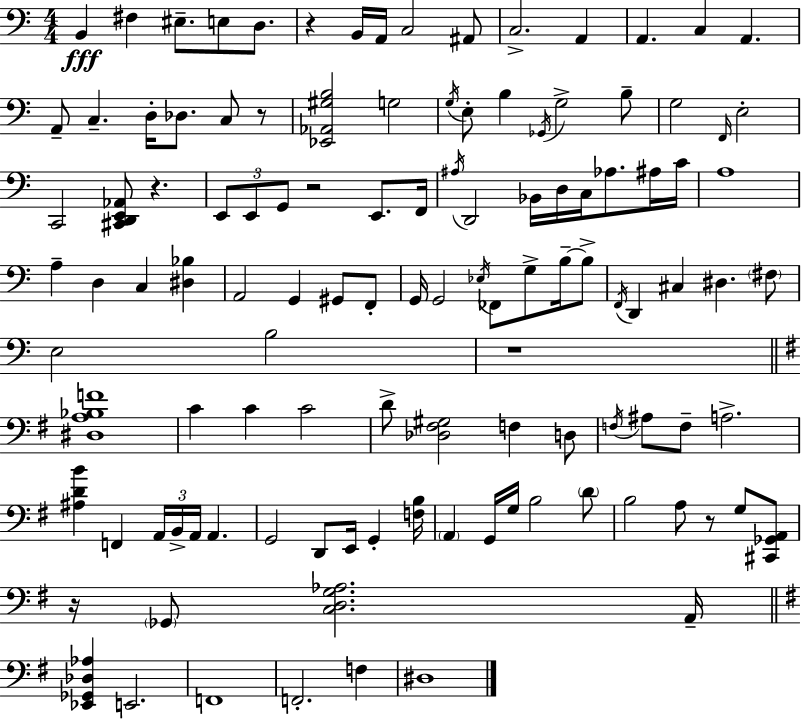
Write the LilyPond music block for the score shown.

{
  \clef bass
  \numericTimeSignature
  \time 4/4
  \key c \major
  b,4\fff fis4 eis8.-- e8 d8. | r4 b,16 a,16 c2 ais,8 | c2.-> a,4 | a,4. c4 a,4. | \break a,8-- c4.-- d16-. des8. c8 r8 | <ees, aes, gis b>2 g2 | \acciaccatura { g16 } e8-. b4 \acciaccatura { ges,16 } g2-> b8-- | g2 \grace { f,16 } e2-. | \break c,2 <cis, d, e, aes,>8 r4. | \tuplet 3/2 { e,8 e,8 g,8 } r2 e,8. f,16 | \acciaccatura { ais16 } d,2 bes,16 d16 c16 aes8. ais16 c'16 | a1 | \break a4-- d4 c4 <dis bes>4 | a,2 g,4 gis,8 f,8-. | g,16 g,2 \acciaccatura { ees16 } fes,8 g8-> b16--~ b8-> | \acciaccatura { f,16 } d,4 cis4 dis4. \parenthesize fis8 | \break e2 b2 | r1 | \bar "||" \break \key e \minor <dis a bes f'>1 | c'4 c'4 c'2 | d'8-> <des fis gis>2 f4 d8 | \acciaccatura { f16 } ais8 f8-- a2.-> | \break <ais d' b'>4 f,4 \tuplet 3/2 { a,16 b,16-> a,16 } a,4. | g,2 d,8 e,16 g,4-. <f b>16 | \parenthesize a,4 g,16 g16 b2 \parenthesize d'8 | b2 a8 r8 g8 <cis, ges, a,>8 | \break r16 \parenthesize ges,8 <c d g aes>2. a,16-- | \bar "||" \break \key g \major <ees, ges, des aes>4 e,2. | f,1 | f,2.-. f4 | dis1 | \break \bar "|."
}